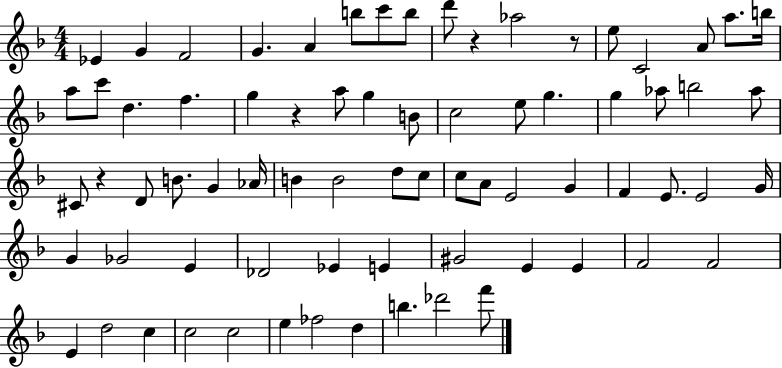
X:1
T:
M:4/4
L:1/8
K:F
_E2 G2 F4 | G3 A2 =b c' =b | d' z2 _a4 z | e C4 A a3/2 =b/2 |
a c' d3 f3 | g2 z2 a g2 =B | c4 e g3 | g2 _a =b4 _a |
^C z2 D =B3/2 G2 _A/2 | =B2 =B4 d c | c A E4 G2 | F2 E3/2 E4 G/2 |
G2 _G4 E2 | _D4 _E2 =E2 | ^G4 E2 E2 | F4 F4 |
E2 d4 c2 | c4 c4 | e2 _f4 d2 | =b3 _d'4 f' |]